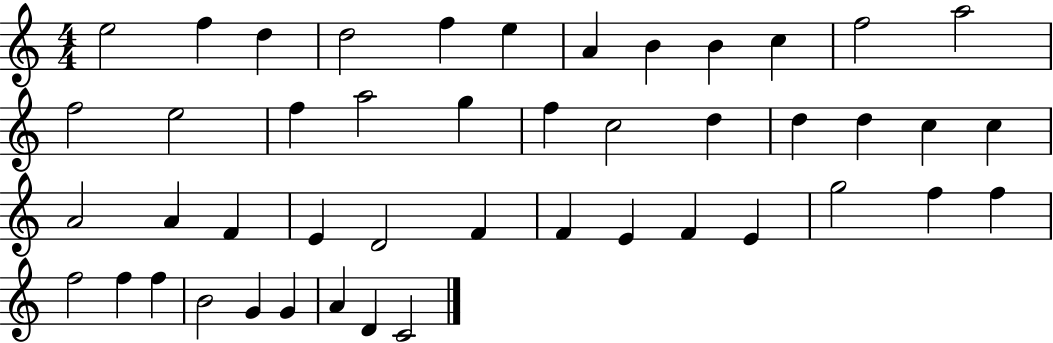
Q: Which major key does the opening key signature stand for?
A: C major